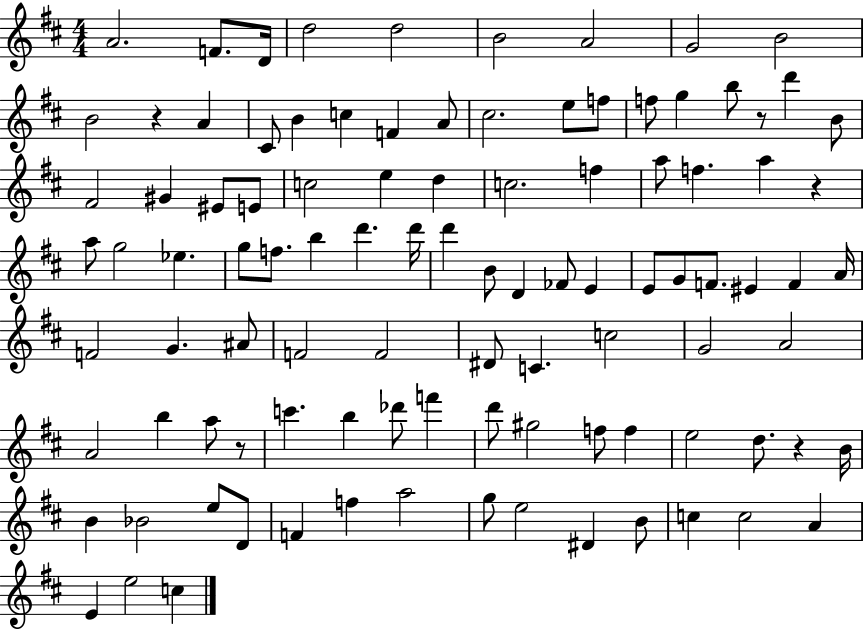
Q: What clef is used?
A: treble